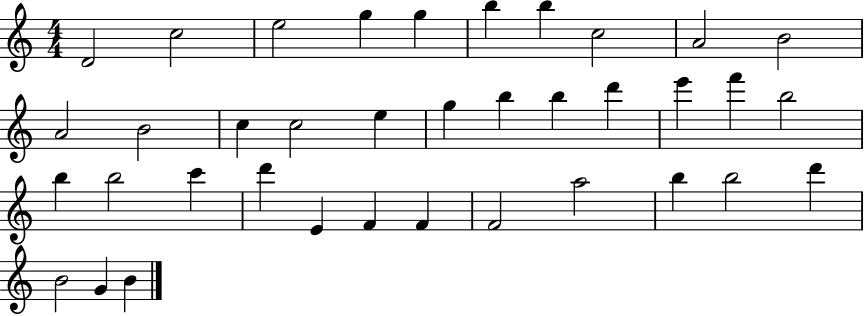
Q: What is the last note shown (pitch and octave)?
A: B4